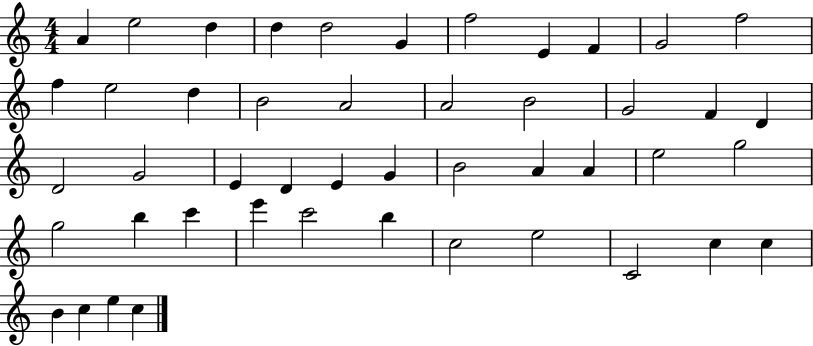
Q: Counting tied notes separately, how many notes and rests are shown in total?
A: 47